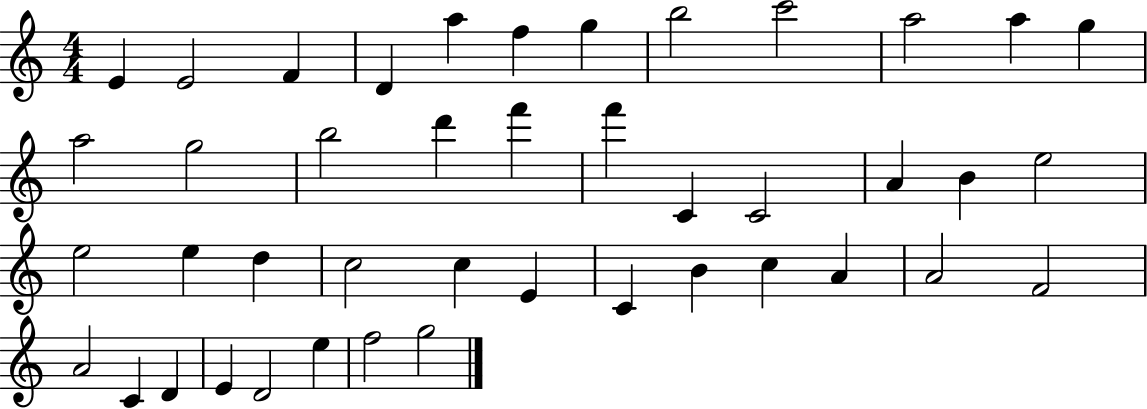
X:1
T:
M:4/4
L:1/8
K:C
E2 E4 F2 | D2 a2 f2 g2 | b4 c'4 | a4 a2 g2 |
a4 g4 | b4 d'2 f'2 | f'2 C2 C4 | A2 B2 e4 |
e4 e2 d2 | c4 c2 E2 | C2 B2 c2 A2 | A4 F4 |
A4 C2 D2 | E2 D4 e2 | f4 g4 |]